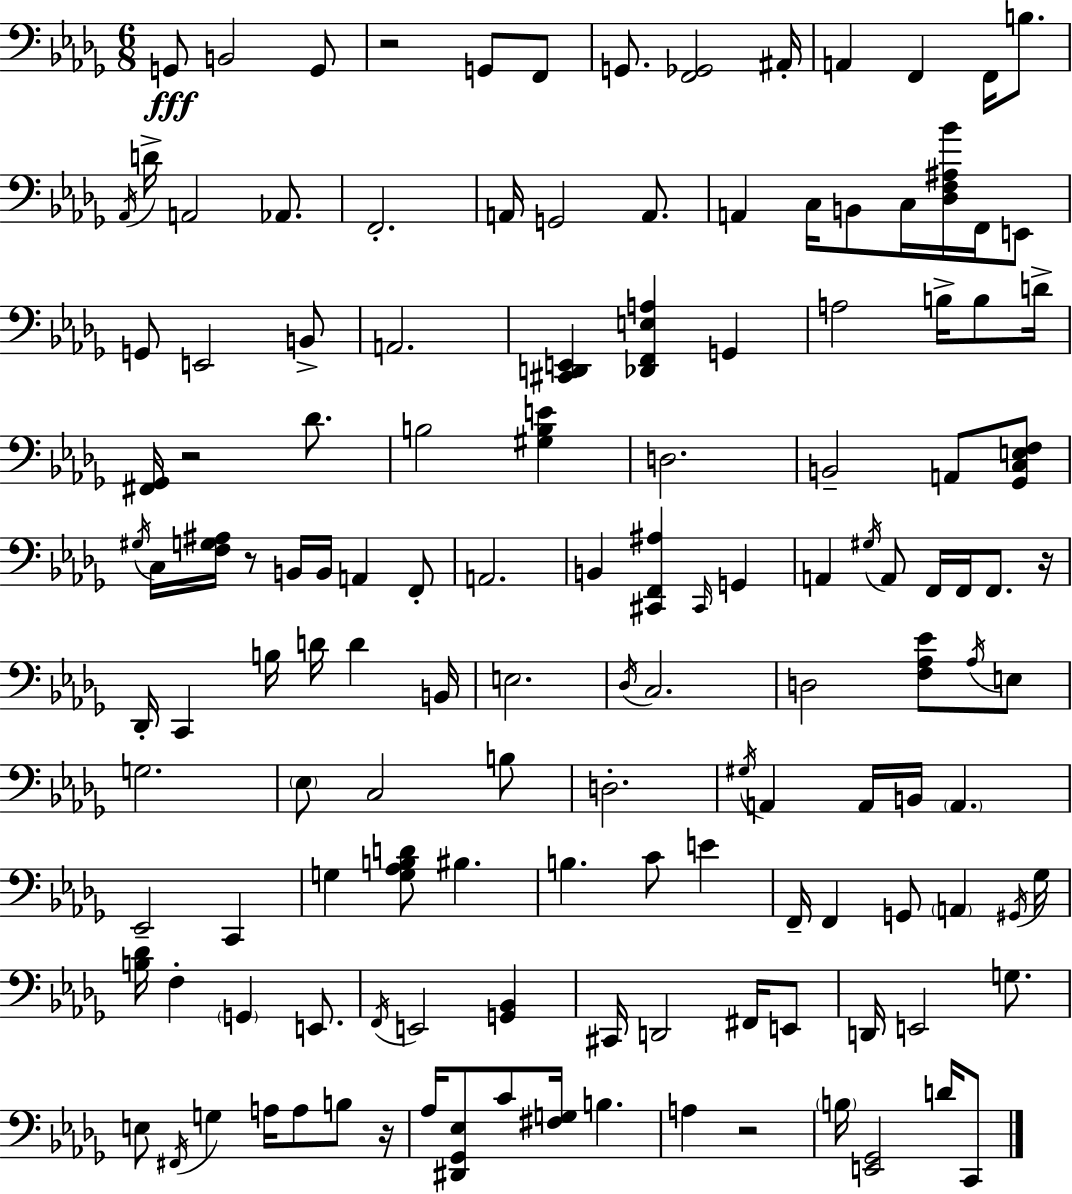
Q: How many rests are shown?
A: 6